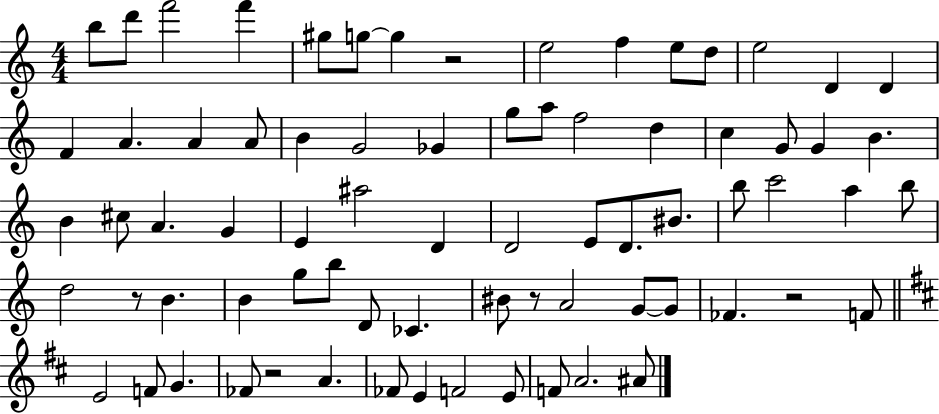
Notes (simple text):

B5/e D6/e F6/h F6/q G#5/e G5/e G5/q R/h E5/h F5/q E5/e D5/e E5/h D4/q D4/q F4/q A4/q. A4/q A4/e B4/q G4/h Gb4/q G5/e A5/e F5/h D5/q C5/q G4/e G4/q B4/q. B4/q C#5/e A4/q. G4/q E4/q A#5/h D4/q D4/h E4/e D4/e. B#4/e. B5/e C6/h A5/q B5/e D5/h R/e B4/q. B4/q G5/e B5/e D4/e Cb4/q. B#4/e R/e A4/h G4/e G4/e Fb4/q. R/h F4/e E4/h F4/e G4/q. Fb4/e R/h A4/q. Fb4/e E4/q F4/h E4/e F4/e A4/h. A#4/e